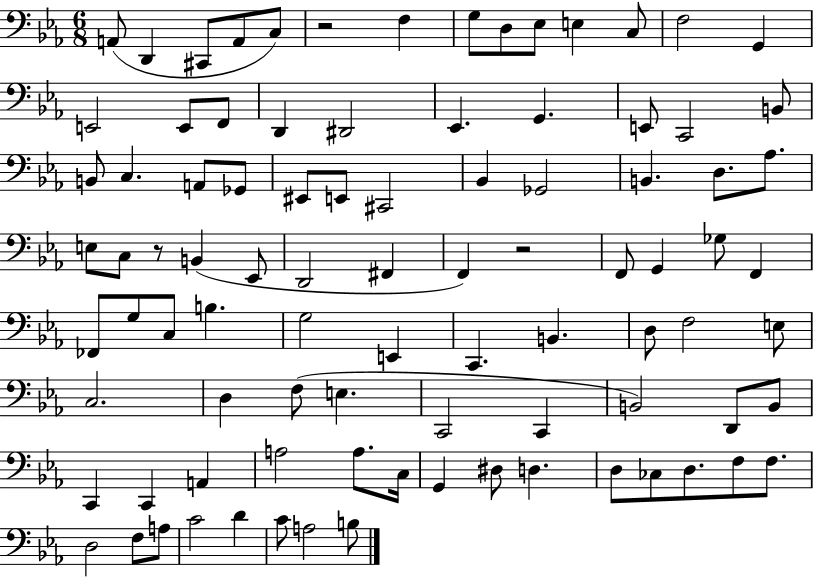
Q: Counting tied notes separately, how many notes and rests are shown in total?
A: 91